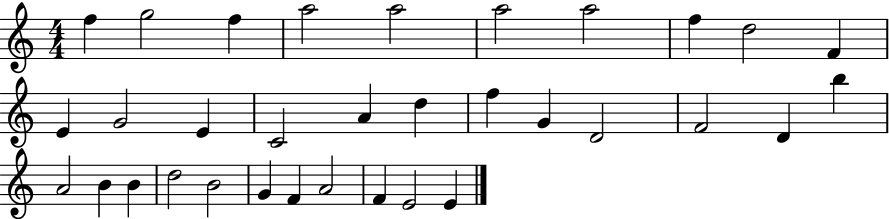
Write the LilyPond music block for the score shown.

{
  \clef treble
  \numericTimeSignature
  \time 4/4
  \key c \major
  f''4 g''2 f''4 | a''2 a''2 | a''2 a''2 | f''4 d''2 f'4 | \break e'4 g'2 e'4 | c'2 a'4 d''4 | f''4 g'4 d'2 | f'2 d'4 b''4 | \break a'2 b'4 b'4 | d''2 b'2 | g'4 f'4 a'2 | f'4 e'2 e'4 | \break \bar "|."
}